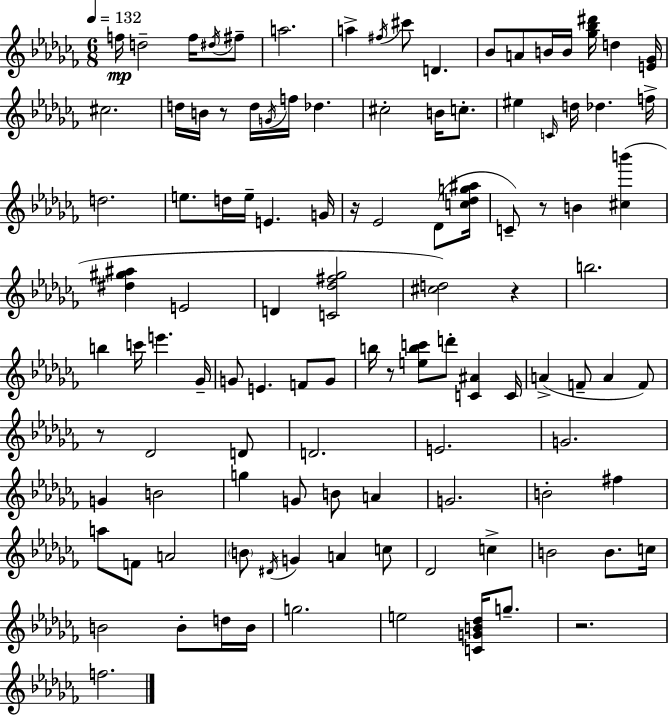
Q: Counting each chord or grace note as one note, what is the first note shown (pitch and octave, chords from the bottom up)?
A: F5